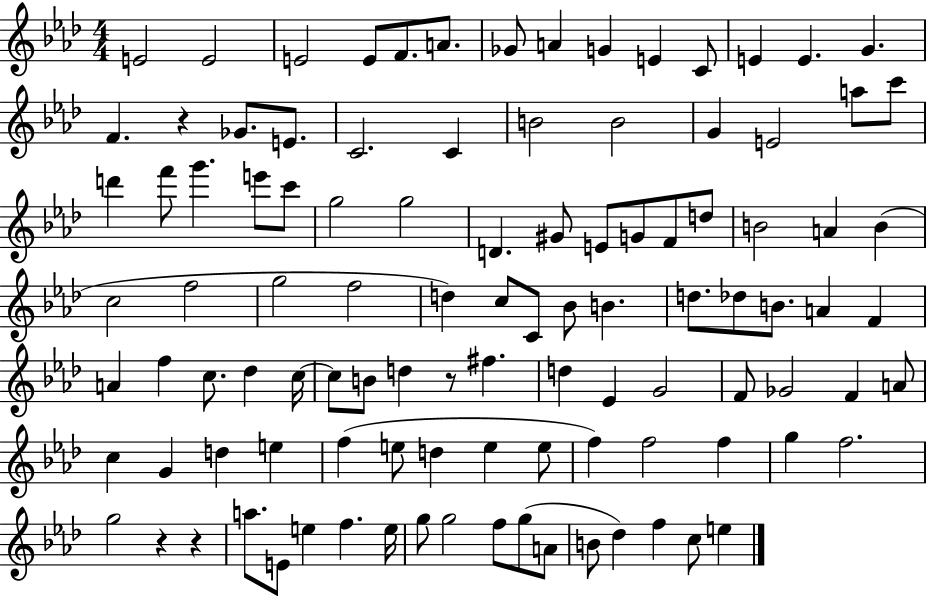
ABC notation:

X:1
T:
M:4/4
L:1/8
K:Ab
=E4 =E4 | =E4 =E F3/2 =A3/2 | _G =A2 =G2 =E2 C | =E2 =E3 G3 |
F3 z2 _G3/2 =E3/2 | C6 C2 | =B4 =B4 | G2 =E4 =a c' |
=d'2 f' g'3 =e' c' | g4 g4 | =D3 ^G =E =G F =d | =B4 =A2 (=B2 |
c4 f4 | g4 f4 | =d2) c C B =B3 | =d3/2 _d =B3/2 =A2 F2 |
=A2 f2 c3/2 d2 c/2- | c =B =d2 z ^f3 | =d2 E2 G4 | F _G4 F2 =A |
c2 G2 =d2 =e2 | (f2 =e =d2 =e2 =e | f2) f4 f2 | g2 f6 |
g4 z2 z2 | =a3/2 =E =e2 f3 =e/2 | g g4 f (g =A | =B d2) f2 c =e2 |]